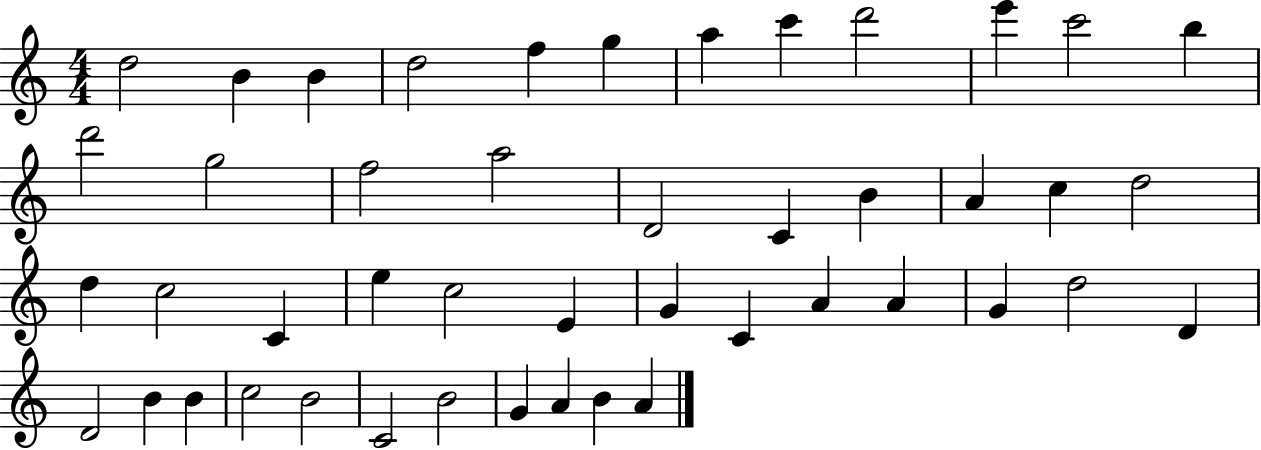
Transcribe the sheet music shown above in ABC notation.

X:1
T:
M:4/4
L:1/8
K:C
d4 B2 B2 | d4 f2 g2 | a2 c'2 d'4 | e'2 c'4 b2 |
d'4 g4 | f4 a4 | D4 C2 B2 | A2 c2 d4 |
d2 c4 C2 | e2 c4 E2 | G2 C2 A2 A2 | G2 d4 D2 |
D4 B2 B2 | c4 B4 | C4 B4 | G2 A2 B2 A2 |]